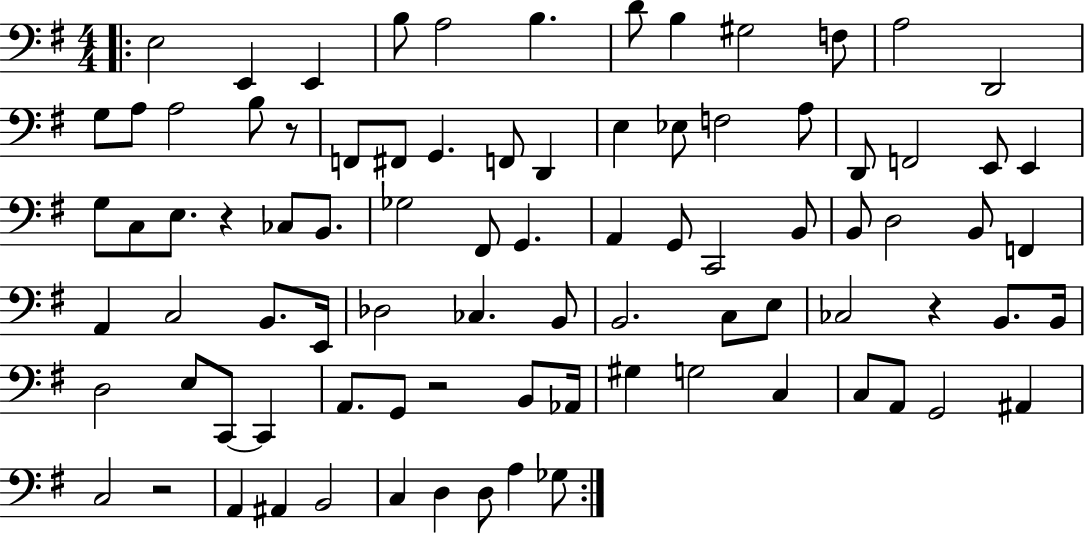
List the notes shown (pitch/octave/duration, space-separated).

E3/h E2/q E2/q B3/e A3/h B3/q. D4/e B3/q G#3/h F3/e A3/h D2/h G3/e A3/e A3/h B3/e R/e F2/e F#2/e G2/q. F2/e D2/q E3/q Eb3/e F3/h A3/e D2/e F2/h E2/e E2/q G3/e C3/e E3/e. R/q Cb3/e B2/e. Gb3/h F#2/e G2/q. A2/q G2/e C2/h B2/e B2/e D3/h B2/e F2/q A2/q C3/h B2/e. E2/s Db3/h Cb3/q. B2/e B2/h. C3/e E3/e Cb3/h R/q B2/e. B2/s D3/h E3/e C2/e C2/q A2/e. G2/e R/h B2/e Ab2/s G#3/q G3/h C3/q C3/e A2/e G2/h A#2/q C3/h R/h A2/q A#2/q B2/h C3/q D3/q D3/e A3/q Gb3/e